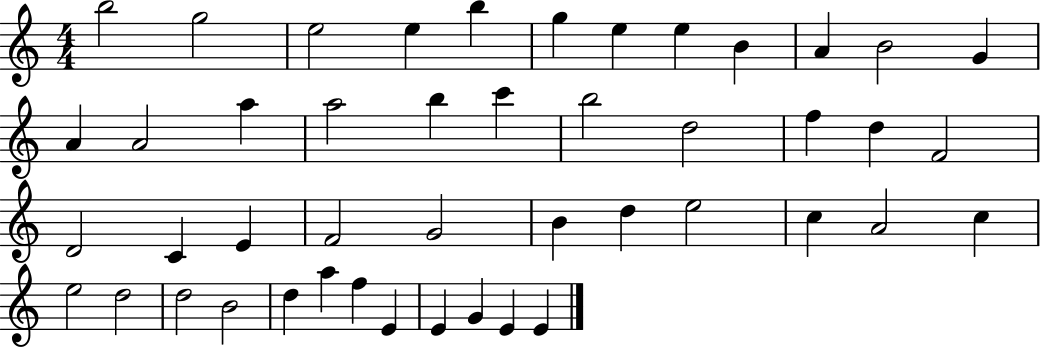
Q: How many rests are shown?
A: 0